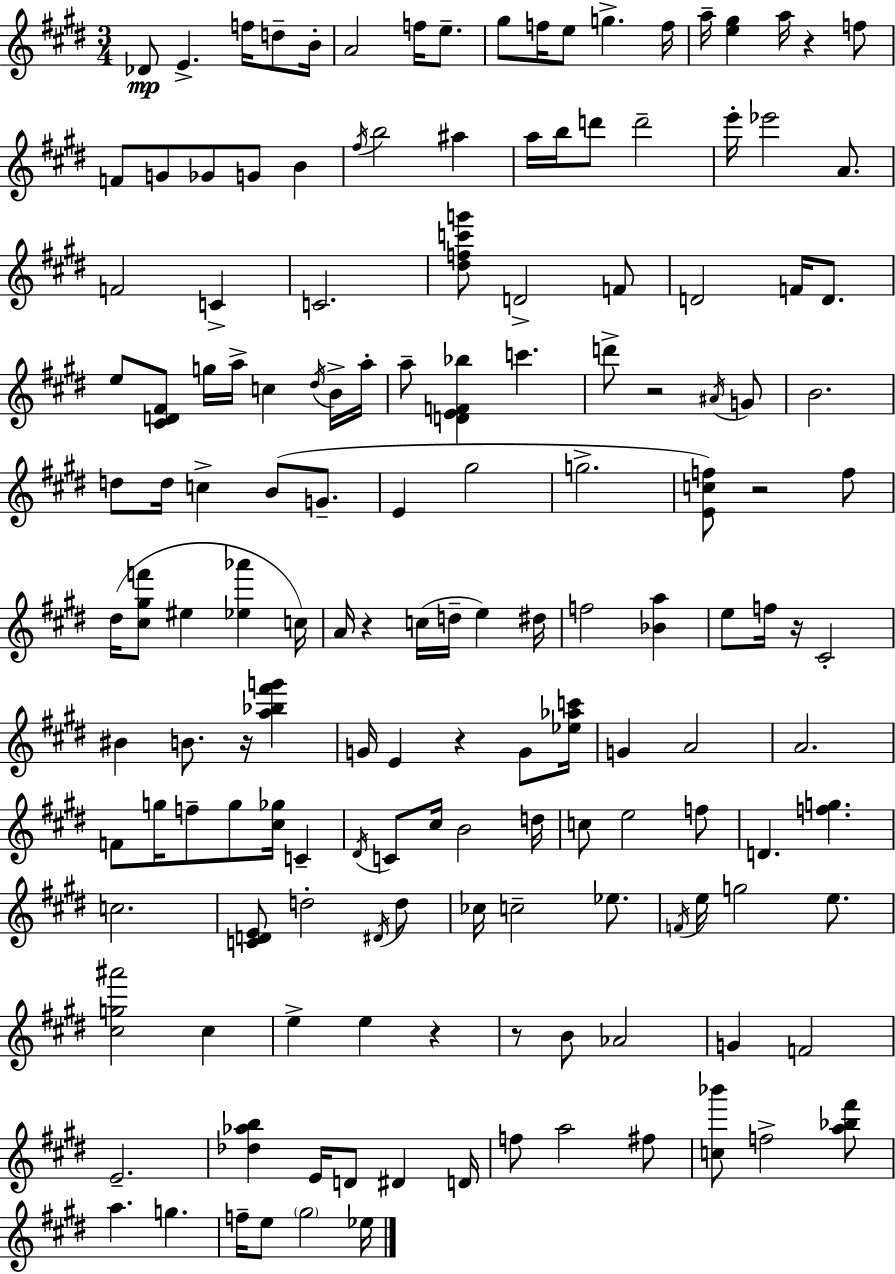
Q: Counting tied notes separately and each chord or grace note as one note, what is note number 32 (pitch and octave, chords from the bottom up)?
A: A4